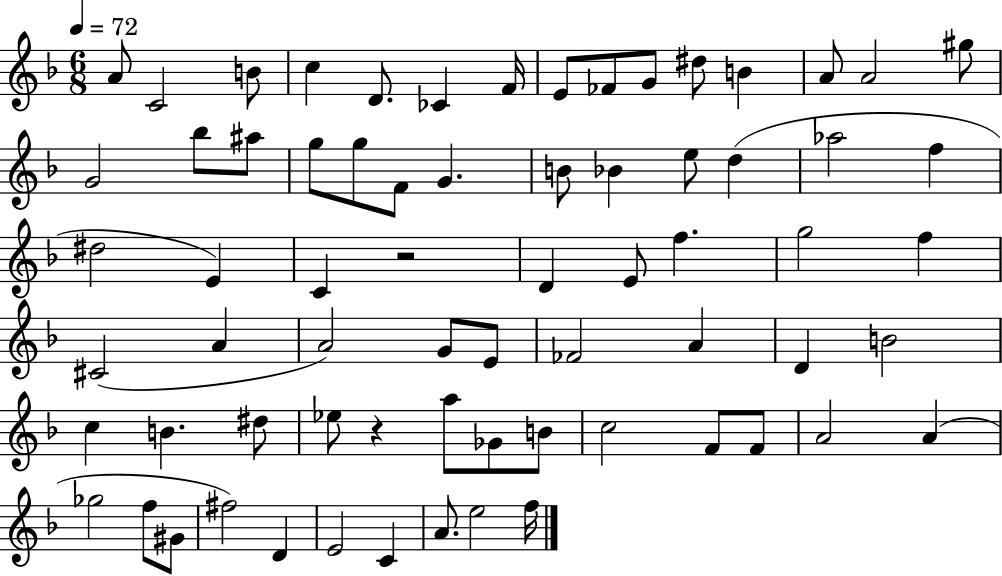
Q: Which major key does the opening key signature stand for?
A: F major